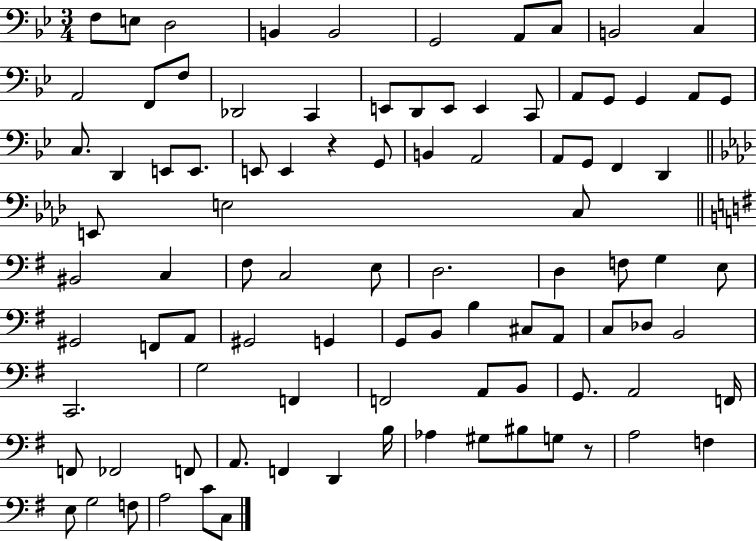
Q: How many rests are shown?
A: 2